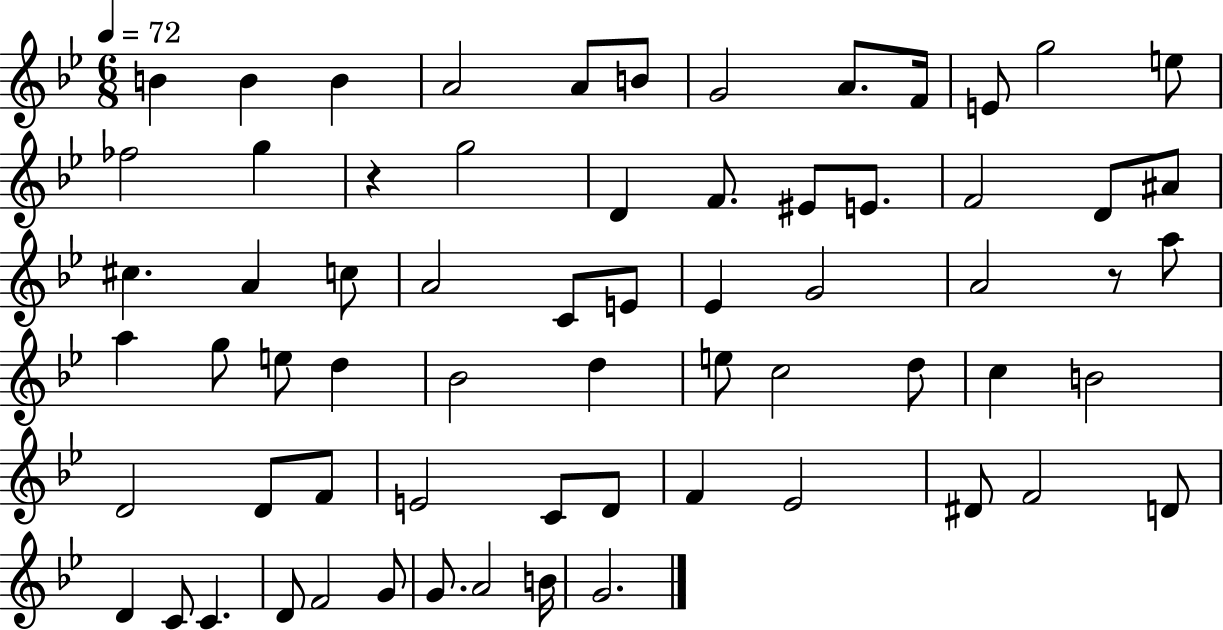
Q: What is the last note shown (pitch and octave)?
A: G4